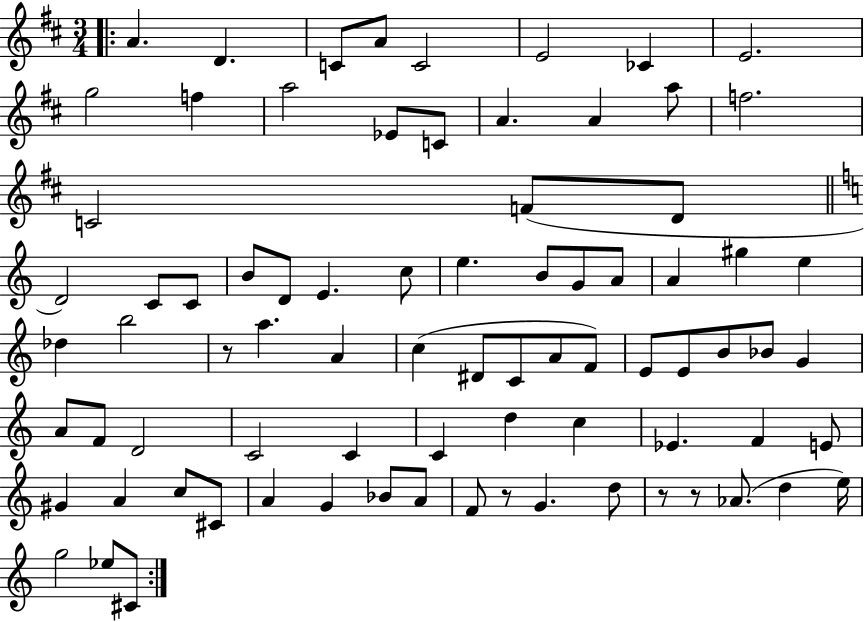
X:1
T:
M:3/4
L:1/8
K:D
|: A3 D3 | =C A =C4 | E4 _C2 | E6 |
g4 =f2 | a4 _E =C | A3 A2 a | =f6 |
=C4 (=F D ||
K:Am
D4) C C | B D E3 c | e3 B G A | A2 ^g2 e2 |
_d2 b4 | z a3 A2 | (c2 ^D C A F) | E E B _B G2 |
A F D4 | C4 C2 | C2 d2 c2 | _E3 F2 =E |
^G2 A2 c ^C | A2 G2 _B A | F z G3 d | z z (_A3/2 d2 e/2) |
g4 _e ^C :|